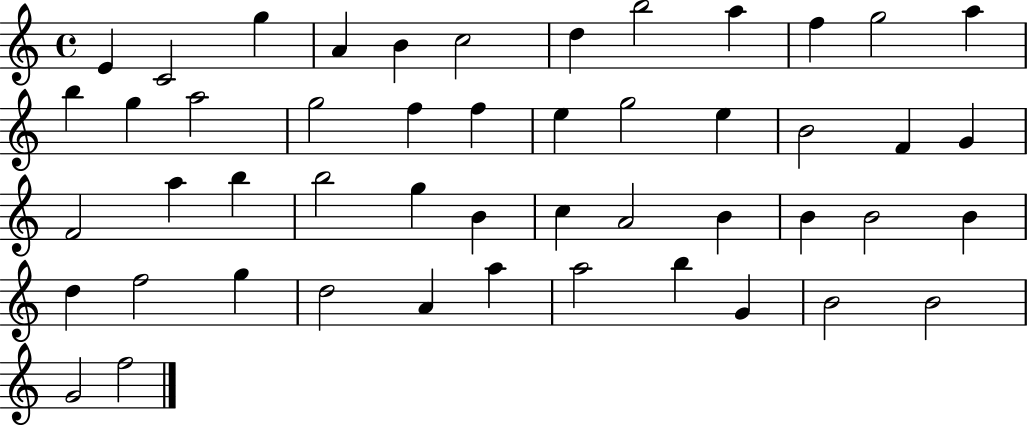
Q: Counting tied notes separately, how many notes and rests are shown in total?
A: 49